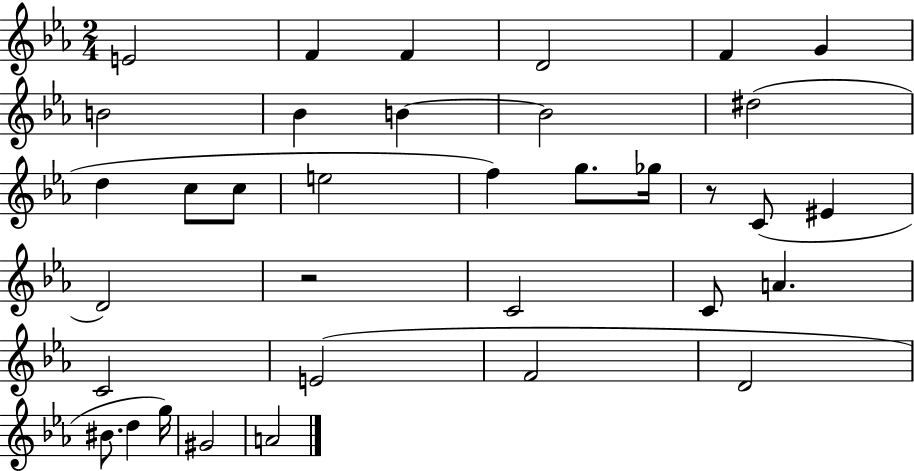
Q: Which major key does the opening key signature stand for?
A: Eb major